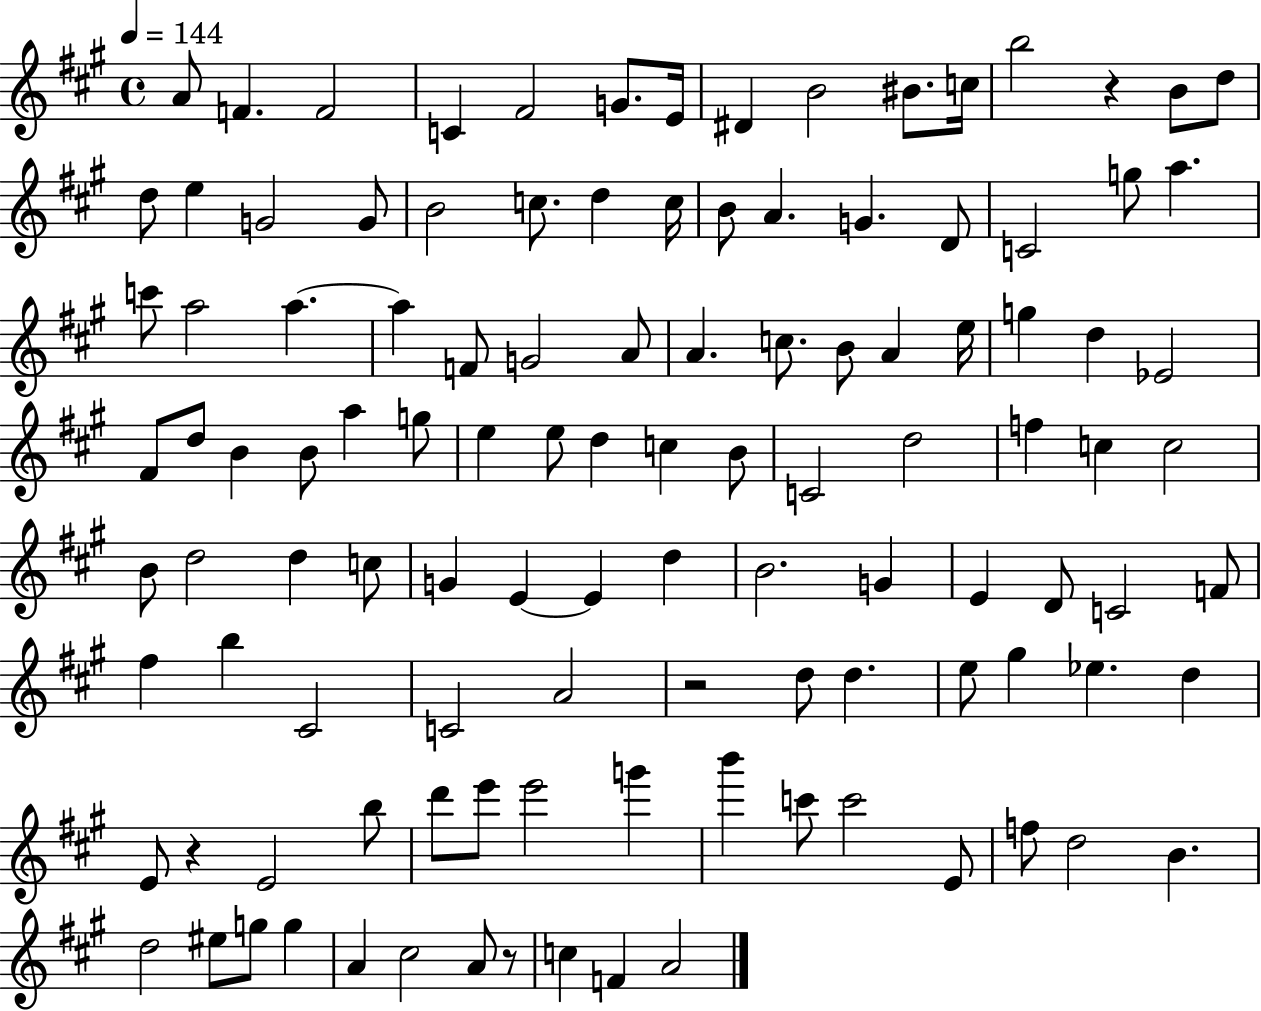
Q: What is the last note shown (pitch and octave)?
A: A4